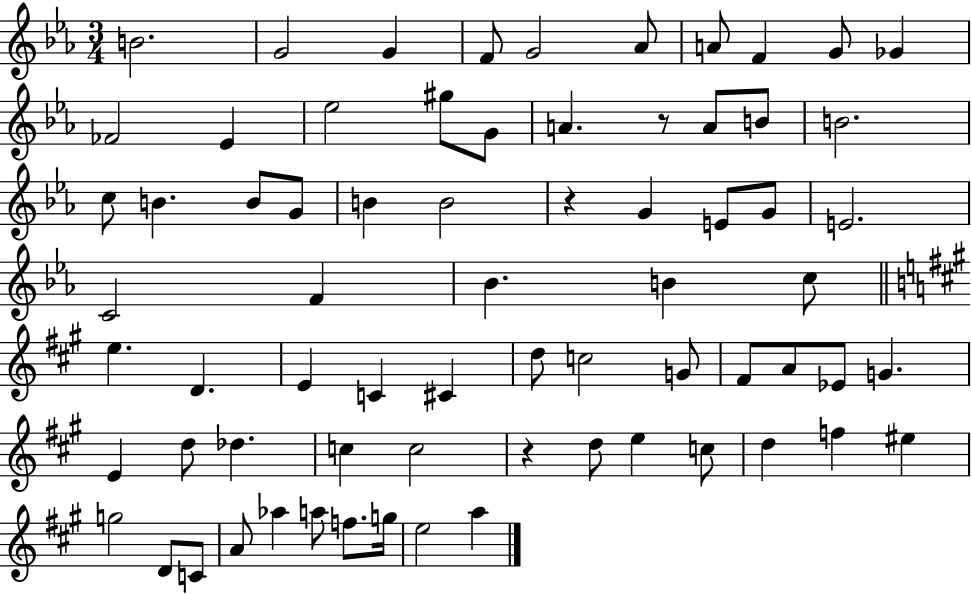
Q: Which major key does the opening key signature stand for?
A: Eb major